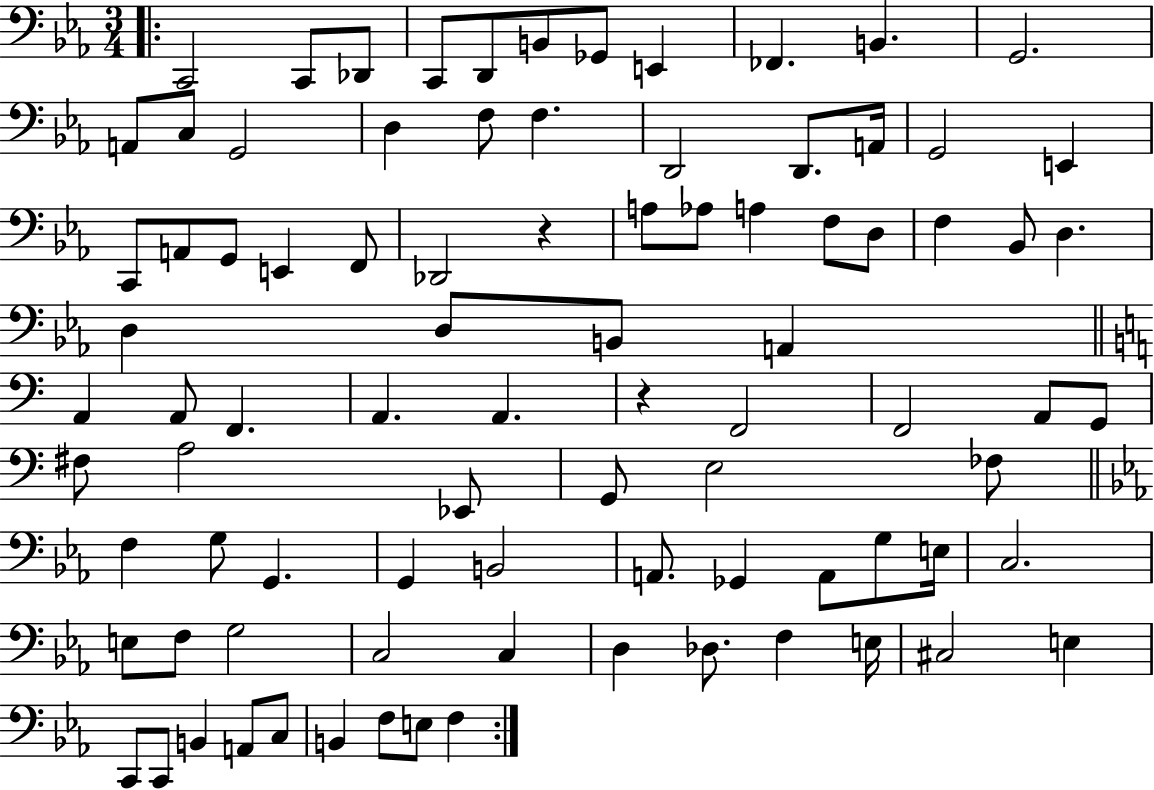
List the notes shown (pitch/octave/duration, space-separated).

C2/h C2/e Db2/e C2/e D2/e B2/e Gb2/e E2/q Fb2/q. B2/q. G2/h. A2/e C3/e G2/h D3/q F3/e F3/q. D2/h D2/e. A2/s G2/h E2/q C2/e A2/e G2/e E2/q F2/e Db2/h R/q A3/e Ab3/e A3/q F3/e D3/e F3/q Bb2/e D3/q. D3/q D3/e B2/e A2/q A2/q A2/e F2/q. A2/q. A2/q. R/q F2/h F2/h A2/e G2/e F#3/e A3/h Eb2/e G2/e E3/h Fb3/e F3/q G3/e G2/q. G2/q B2/h A2/e. Gb2/q A2/e G3/e E3/s C3/h. E3/e F3/e G3/h C3/h C3/q D3/q Db3/e. F3/q E3/s C#3/h E3/q C2/e C2/e B2/q A2/e C3/e B2/q F3/e E3/e F3/q